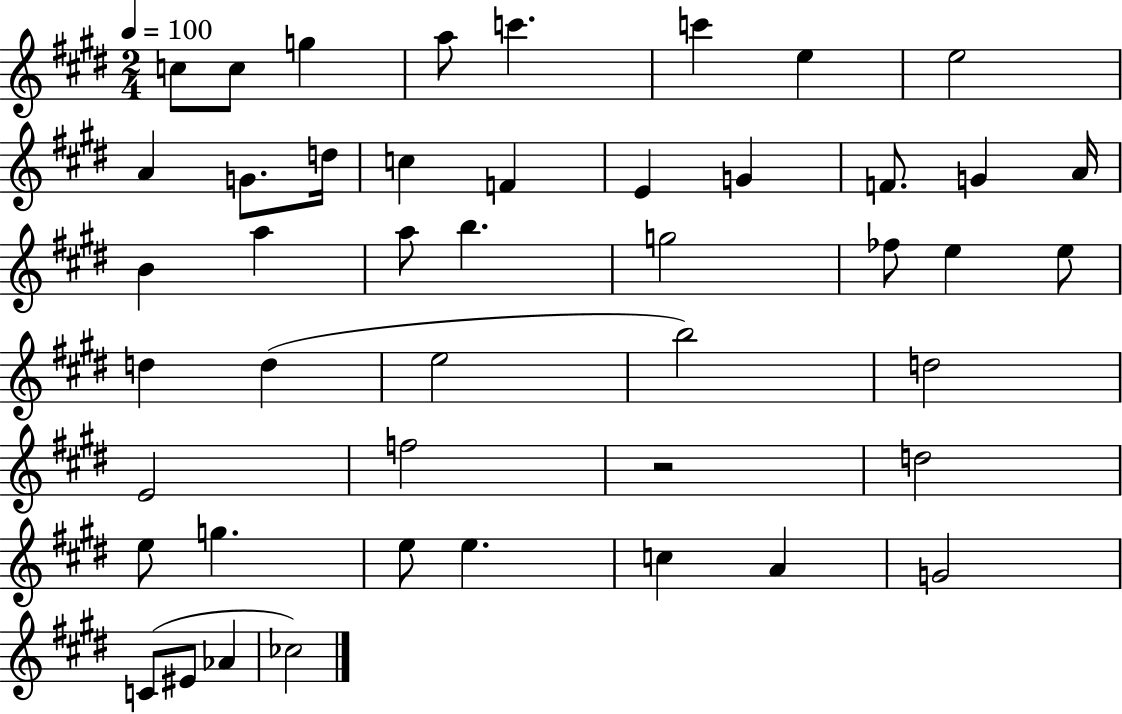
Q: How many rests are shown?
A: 1